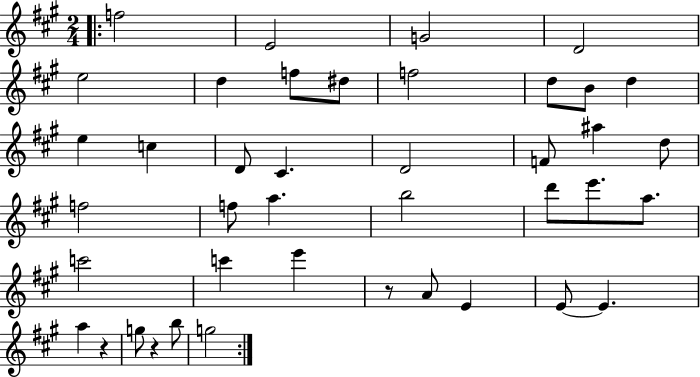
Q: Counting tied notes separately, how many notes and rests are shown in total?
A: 41